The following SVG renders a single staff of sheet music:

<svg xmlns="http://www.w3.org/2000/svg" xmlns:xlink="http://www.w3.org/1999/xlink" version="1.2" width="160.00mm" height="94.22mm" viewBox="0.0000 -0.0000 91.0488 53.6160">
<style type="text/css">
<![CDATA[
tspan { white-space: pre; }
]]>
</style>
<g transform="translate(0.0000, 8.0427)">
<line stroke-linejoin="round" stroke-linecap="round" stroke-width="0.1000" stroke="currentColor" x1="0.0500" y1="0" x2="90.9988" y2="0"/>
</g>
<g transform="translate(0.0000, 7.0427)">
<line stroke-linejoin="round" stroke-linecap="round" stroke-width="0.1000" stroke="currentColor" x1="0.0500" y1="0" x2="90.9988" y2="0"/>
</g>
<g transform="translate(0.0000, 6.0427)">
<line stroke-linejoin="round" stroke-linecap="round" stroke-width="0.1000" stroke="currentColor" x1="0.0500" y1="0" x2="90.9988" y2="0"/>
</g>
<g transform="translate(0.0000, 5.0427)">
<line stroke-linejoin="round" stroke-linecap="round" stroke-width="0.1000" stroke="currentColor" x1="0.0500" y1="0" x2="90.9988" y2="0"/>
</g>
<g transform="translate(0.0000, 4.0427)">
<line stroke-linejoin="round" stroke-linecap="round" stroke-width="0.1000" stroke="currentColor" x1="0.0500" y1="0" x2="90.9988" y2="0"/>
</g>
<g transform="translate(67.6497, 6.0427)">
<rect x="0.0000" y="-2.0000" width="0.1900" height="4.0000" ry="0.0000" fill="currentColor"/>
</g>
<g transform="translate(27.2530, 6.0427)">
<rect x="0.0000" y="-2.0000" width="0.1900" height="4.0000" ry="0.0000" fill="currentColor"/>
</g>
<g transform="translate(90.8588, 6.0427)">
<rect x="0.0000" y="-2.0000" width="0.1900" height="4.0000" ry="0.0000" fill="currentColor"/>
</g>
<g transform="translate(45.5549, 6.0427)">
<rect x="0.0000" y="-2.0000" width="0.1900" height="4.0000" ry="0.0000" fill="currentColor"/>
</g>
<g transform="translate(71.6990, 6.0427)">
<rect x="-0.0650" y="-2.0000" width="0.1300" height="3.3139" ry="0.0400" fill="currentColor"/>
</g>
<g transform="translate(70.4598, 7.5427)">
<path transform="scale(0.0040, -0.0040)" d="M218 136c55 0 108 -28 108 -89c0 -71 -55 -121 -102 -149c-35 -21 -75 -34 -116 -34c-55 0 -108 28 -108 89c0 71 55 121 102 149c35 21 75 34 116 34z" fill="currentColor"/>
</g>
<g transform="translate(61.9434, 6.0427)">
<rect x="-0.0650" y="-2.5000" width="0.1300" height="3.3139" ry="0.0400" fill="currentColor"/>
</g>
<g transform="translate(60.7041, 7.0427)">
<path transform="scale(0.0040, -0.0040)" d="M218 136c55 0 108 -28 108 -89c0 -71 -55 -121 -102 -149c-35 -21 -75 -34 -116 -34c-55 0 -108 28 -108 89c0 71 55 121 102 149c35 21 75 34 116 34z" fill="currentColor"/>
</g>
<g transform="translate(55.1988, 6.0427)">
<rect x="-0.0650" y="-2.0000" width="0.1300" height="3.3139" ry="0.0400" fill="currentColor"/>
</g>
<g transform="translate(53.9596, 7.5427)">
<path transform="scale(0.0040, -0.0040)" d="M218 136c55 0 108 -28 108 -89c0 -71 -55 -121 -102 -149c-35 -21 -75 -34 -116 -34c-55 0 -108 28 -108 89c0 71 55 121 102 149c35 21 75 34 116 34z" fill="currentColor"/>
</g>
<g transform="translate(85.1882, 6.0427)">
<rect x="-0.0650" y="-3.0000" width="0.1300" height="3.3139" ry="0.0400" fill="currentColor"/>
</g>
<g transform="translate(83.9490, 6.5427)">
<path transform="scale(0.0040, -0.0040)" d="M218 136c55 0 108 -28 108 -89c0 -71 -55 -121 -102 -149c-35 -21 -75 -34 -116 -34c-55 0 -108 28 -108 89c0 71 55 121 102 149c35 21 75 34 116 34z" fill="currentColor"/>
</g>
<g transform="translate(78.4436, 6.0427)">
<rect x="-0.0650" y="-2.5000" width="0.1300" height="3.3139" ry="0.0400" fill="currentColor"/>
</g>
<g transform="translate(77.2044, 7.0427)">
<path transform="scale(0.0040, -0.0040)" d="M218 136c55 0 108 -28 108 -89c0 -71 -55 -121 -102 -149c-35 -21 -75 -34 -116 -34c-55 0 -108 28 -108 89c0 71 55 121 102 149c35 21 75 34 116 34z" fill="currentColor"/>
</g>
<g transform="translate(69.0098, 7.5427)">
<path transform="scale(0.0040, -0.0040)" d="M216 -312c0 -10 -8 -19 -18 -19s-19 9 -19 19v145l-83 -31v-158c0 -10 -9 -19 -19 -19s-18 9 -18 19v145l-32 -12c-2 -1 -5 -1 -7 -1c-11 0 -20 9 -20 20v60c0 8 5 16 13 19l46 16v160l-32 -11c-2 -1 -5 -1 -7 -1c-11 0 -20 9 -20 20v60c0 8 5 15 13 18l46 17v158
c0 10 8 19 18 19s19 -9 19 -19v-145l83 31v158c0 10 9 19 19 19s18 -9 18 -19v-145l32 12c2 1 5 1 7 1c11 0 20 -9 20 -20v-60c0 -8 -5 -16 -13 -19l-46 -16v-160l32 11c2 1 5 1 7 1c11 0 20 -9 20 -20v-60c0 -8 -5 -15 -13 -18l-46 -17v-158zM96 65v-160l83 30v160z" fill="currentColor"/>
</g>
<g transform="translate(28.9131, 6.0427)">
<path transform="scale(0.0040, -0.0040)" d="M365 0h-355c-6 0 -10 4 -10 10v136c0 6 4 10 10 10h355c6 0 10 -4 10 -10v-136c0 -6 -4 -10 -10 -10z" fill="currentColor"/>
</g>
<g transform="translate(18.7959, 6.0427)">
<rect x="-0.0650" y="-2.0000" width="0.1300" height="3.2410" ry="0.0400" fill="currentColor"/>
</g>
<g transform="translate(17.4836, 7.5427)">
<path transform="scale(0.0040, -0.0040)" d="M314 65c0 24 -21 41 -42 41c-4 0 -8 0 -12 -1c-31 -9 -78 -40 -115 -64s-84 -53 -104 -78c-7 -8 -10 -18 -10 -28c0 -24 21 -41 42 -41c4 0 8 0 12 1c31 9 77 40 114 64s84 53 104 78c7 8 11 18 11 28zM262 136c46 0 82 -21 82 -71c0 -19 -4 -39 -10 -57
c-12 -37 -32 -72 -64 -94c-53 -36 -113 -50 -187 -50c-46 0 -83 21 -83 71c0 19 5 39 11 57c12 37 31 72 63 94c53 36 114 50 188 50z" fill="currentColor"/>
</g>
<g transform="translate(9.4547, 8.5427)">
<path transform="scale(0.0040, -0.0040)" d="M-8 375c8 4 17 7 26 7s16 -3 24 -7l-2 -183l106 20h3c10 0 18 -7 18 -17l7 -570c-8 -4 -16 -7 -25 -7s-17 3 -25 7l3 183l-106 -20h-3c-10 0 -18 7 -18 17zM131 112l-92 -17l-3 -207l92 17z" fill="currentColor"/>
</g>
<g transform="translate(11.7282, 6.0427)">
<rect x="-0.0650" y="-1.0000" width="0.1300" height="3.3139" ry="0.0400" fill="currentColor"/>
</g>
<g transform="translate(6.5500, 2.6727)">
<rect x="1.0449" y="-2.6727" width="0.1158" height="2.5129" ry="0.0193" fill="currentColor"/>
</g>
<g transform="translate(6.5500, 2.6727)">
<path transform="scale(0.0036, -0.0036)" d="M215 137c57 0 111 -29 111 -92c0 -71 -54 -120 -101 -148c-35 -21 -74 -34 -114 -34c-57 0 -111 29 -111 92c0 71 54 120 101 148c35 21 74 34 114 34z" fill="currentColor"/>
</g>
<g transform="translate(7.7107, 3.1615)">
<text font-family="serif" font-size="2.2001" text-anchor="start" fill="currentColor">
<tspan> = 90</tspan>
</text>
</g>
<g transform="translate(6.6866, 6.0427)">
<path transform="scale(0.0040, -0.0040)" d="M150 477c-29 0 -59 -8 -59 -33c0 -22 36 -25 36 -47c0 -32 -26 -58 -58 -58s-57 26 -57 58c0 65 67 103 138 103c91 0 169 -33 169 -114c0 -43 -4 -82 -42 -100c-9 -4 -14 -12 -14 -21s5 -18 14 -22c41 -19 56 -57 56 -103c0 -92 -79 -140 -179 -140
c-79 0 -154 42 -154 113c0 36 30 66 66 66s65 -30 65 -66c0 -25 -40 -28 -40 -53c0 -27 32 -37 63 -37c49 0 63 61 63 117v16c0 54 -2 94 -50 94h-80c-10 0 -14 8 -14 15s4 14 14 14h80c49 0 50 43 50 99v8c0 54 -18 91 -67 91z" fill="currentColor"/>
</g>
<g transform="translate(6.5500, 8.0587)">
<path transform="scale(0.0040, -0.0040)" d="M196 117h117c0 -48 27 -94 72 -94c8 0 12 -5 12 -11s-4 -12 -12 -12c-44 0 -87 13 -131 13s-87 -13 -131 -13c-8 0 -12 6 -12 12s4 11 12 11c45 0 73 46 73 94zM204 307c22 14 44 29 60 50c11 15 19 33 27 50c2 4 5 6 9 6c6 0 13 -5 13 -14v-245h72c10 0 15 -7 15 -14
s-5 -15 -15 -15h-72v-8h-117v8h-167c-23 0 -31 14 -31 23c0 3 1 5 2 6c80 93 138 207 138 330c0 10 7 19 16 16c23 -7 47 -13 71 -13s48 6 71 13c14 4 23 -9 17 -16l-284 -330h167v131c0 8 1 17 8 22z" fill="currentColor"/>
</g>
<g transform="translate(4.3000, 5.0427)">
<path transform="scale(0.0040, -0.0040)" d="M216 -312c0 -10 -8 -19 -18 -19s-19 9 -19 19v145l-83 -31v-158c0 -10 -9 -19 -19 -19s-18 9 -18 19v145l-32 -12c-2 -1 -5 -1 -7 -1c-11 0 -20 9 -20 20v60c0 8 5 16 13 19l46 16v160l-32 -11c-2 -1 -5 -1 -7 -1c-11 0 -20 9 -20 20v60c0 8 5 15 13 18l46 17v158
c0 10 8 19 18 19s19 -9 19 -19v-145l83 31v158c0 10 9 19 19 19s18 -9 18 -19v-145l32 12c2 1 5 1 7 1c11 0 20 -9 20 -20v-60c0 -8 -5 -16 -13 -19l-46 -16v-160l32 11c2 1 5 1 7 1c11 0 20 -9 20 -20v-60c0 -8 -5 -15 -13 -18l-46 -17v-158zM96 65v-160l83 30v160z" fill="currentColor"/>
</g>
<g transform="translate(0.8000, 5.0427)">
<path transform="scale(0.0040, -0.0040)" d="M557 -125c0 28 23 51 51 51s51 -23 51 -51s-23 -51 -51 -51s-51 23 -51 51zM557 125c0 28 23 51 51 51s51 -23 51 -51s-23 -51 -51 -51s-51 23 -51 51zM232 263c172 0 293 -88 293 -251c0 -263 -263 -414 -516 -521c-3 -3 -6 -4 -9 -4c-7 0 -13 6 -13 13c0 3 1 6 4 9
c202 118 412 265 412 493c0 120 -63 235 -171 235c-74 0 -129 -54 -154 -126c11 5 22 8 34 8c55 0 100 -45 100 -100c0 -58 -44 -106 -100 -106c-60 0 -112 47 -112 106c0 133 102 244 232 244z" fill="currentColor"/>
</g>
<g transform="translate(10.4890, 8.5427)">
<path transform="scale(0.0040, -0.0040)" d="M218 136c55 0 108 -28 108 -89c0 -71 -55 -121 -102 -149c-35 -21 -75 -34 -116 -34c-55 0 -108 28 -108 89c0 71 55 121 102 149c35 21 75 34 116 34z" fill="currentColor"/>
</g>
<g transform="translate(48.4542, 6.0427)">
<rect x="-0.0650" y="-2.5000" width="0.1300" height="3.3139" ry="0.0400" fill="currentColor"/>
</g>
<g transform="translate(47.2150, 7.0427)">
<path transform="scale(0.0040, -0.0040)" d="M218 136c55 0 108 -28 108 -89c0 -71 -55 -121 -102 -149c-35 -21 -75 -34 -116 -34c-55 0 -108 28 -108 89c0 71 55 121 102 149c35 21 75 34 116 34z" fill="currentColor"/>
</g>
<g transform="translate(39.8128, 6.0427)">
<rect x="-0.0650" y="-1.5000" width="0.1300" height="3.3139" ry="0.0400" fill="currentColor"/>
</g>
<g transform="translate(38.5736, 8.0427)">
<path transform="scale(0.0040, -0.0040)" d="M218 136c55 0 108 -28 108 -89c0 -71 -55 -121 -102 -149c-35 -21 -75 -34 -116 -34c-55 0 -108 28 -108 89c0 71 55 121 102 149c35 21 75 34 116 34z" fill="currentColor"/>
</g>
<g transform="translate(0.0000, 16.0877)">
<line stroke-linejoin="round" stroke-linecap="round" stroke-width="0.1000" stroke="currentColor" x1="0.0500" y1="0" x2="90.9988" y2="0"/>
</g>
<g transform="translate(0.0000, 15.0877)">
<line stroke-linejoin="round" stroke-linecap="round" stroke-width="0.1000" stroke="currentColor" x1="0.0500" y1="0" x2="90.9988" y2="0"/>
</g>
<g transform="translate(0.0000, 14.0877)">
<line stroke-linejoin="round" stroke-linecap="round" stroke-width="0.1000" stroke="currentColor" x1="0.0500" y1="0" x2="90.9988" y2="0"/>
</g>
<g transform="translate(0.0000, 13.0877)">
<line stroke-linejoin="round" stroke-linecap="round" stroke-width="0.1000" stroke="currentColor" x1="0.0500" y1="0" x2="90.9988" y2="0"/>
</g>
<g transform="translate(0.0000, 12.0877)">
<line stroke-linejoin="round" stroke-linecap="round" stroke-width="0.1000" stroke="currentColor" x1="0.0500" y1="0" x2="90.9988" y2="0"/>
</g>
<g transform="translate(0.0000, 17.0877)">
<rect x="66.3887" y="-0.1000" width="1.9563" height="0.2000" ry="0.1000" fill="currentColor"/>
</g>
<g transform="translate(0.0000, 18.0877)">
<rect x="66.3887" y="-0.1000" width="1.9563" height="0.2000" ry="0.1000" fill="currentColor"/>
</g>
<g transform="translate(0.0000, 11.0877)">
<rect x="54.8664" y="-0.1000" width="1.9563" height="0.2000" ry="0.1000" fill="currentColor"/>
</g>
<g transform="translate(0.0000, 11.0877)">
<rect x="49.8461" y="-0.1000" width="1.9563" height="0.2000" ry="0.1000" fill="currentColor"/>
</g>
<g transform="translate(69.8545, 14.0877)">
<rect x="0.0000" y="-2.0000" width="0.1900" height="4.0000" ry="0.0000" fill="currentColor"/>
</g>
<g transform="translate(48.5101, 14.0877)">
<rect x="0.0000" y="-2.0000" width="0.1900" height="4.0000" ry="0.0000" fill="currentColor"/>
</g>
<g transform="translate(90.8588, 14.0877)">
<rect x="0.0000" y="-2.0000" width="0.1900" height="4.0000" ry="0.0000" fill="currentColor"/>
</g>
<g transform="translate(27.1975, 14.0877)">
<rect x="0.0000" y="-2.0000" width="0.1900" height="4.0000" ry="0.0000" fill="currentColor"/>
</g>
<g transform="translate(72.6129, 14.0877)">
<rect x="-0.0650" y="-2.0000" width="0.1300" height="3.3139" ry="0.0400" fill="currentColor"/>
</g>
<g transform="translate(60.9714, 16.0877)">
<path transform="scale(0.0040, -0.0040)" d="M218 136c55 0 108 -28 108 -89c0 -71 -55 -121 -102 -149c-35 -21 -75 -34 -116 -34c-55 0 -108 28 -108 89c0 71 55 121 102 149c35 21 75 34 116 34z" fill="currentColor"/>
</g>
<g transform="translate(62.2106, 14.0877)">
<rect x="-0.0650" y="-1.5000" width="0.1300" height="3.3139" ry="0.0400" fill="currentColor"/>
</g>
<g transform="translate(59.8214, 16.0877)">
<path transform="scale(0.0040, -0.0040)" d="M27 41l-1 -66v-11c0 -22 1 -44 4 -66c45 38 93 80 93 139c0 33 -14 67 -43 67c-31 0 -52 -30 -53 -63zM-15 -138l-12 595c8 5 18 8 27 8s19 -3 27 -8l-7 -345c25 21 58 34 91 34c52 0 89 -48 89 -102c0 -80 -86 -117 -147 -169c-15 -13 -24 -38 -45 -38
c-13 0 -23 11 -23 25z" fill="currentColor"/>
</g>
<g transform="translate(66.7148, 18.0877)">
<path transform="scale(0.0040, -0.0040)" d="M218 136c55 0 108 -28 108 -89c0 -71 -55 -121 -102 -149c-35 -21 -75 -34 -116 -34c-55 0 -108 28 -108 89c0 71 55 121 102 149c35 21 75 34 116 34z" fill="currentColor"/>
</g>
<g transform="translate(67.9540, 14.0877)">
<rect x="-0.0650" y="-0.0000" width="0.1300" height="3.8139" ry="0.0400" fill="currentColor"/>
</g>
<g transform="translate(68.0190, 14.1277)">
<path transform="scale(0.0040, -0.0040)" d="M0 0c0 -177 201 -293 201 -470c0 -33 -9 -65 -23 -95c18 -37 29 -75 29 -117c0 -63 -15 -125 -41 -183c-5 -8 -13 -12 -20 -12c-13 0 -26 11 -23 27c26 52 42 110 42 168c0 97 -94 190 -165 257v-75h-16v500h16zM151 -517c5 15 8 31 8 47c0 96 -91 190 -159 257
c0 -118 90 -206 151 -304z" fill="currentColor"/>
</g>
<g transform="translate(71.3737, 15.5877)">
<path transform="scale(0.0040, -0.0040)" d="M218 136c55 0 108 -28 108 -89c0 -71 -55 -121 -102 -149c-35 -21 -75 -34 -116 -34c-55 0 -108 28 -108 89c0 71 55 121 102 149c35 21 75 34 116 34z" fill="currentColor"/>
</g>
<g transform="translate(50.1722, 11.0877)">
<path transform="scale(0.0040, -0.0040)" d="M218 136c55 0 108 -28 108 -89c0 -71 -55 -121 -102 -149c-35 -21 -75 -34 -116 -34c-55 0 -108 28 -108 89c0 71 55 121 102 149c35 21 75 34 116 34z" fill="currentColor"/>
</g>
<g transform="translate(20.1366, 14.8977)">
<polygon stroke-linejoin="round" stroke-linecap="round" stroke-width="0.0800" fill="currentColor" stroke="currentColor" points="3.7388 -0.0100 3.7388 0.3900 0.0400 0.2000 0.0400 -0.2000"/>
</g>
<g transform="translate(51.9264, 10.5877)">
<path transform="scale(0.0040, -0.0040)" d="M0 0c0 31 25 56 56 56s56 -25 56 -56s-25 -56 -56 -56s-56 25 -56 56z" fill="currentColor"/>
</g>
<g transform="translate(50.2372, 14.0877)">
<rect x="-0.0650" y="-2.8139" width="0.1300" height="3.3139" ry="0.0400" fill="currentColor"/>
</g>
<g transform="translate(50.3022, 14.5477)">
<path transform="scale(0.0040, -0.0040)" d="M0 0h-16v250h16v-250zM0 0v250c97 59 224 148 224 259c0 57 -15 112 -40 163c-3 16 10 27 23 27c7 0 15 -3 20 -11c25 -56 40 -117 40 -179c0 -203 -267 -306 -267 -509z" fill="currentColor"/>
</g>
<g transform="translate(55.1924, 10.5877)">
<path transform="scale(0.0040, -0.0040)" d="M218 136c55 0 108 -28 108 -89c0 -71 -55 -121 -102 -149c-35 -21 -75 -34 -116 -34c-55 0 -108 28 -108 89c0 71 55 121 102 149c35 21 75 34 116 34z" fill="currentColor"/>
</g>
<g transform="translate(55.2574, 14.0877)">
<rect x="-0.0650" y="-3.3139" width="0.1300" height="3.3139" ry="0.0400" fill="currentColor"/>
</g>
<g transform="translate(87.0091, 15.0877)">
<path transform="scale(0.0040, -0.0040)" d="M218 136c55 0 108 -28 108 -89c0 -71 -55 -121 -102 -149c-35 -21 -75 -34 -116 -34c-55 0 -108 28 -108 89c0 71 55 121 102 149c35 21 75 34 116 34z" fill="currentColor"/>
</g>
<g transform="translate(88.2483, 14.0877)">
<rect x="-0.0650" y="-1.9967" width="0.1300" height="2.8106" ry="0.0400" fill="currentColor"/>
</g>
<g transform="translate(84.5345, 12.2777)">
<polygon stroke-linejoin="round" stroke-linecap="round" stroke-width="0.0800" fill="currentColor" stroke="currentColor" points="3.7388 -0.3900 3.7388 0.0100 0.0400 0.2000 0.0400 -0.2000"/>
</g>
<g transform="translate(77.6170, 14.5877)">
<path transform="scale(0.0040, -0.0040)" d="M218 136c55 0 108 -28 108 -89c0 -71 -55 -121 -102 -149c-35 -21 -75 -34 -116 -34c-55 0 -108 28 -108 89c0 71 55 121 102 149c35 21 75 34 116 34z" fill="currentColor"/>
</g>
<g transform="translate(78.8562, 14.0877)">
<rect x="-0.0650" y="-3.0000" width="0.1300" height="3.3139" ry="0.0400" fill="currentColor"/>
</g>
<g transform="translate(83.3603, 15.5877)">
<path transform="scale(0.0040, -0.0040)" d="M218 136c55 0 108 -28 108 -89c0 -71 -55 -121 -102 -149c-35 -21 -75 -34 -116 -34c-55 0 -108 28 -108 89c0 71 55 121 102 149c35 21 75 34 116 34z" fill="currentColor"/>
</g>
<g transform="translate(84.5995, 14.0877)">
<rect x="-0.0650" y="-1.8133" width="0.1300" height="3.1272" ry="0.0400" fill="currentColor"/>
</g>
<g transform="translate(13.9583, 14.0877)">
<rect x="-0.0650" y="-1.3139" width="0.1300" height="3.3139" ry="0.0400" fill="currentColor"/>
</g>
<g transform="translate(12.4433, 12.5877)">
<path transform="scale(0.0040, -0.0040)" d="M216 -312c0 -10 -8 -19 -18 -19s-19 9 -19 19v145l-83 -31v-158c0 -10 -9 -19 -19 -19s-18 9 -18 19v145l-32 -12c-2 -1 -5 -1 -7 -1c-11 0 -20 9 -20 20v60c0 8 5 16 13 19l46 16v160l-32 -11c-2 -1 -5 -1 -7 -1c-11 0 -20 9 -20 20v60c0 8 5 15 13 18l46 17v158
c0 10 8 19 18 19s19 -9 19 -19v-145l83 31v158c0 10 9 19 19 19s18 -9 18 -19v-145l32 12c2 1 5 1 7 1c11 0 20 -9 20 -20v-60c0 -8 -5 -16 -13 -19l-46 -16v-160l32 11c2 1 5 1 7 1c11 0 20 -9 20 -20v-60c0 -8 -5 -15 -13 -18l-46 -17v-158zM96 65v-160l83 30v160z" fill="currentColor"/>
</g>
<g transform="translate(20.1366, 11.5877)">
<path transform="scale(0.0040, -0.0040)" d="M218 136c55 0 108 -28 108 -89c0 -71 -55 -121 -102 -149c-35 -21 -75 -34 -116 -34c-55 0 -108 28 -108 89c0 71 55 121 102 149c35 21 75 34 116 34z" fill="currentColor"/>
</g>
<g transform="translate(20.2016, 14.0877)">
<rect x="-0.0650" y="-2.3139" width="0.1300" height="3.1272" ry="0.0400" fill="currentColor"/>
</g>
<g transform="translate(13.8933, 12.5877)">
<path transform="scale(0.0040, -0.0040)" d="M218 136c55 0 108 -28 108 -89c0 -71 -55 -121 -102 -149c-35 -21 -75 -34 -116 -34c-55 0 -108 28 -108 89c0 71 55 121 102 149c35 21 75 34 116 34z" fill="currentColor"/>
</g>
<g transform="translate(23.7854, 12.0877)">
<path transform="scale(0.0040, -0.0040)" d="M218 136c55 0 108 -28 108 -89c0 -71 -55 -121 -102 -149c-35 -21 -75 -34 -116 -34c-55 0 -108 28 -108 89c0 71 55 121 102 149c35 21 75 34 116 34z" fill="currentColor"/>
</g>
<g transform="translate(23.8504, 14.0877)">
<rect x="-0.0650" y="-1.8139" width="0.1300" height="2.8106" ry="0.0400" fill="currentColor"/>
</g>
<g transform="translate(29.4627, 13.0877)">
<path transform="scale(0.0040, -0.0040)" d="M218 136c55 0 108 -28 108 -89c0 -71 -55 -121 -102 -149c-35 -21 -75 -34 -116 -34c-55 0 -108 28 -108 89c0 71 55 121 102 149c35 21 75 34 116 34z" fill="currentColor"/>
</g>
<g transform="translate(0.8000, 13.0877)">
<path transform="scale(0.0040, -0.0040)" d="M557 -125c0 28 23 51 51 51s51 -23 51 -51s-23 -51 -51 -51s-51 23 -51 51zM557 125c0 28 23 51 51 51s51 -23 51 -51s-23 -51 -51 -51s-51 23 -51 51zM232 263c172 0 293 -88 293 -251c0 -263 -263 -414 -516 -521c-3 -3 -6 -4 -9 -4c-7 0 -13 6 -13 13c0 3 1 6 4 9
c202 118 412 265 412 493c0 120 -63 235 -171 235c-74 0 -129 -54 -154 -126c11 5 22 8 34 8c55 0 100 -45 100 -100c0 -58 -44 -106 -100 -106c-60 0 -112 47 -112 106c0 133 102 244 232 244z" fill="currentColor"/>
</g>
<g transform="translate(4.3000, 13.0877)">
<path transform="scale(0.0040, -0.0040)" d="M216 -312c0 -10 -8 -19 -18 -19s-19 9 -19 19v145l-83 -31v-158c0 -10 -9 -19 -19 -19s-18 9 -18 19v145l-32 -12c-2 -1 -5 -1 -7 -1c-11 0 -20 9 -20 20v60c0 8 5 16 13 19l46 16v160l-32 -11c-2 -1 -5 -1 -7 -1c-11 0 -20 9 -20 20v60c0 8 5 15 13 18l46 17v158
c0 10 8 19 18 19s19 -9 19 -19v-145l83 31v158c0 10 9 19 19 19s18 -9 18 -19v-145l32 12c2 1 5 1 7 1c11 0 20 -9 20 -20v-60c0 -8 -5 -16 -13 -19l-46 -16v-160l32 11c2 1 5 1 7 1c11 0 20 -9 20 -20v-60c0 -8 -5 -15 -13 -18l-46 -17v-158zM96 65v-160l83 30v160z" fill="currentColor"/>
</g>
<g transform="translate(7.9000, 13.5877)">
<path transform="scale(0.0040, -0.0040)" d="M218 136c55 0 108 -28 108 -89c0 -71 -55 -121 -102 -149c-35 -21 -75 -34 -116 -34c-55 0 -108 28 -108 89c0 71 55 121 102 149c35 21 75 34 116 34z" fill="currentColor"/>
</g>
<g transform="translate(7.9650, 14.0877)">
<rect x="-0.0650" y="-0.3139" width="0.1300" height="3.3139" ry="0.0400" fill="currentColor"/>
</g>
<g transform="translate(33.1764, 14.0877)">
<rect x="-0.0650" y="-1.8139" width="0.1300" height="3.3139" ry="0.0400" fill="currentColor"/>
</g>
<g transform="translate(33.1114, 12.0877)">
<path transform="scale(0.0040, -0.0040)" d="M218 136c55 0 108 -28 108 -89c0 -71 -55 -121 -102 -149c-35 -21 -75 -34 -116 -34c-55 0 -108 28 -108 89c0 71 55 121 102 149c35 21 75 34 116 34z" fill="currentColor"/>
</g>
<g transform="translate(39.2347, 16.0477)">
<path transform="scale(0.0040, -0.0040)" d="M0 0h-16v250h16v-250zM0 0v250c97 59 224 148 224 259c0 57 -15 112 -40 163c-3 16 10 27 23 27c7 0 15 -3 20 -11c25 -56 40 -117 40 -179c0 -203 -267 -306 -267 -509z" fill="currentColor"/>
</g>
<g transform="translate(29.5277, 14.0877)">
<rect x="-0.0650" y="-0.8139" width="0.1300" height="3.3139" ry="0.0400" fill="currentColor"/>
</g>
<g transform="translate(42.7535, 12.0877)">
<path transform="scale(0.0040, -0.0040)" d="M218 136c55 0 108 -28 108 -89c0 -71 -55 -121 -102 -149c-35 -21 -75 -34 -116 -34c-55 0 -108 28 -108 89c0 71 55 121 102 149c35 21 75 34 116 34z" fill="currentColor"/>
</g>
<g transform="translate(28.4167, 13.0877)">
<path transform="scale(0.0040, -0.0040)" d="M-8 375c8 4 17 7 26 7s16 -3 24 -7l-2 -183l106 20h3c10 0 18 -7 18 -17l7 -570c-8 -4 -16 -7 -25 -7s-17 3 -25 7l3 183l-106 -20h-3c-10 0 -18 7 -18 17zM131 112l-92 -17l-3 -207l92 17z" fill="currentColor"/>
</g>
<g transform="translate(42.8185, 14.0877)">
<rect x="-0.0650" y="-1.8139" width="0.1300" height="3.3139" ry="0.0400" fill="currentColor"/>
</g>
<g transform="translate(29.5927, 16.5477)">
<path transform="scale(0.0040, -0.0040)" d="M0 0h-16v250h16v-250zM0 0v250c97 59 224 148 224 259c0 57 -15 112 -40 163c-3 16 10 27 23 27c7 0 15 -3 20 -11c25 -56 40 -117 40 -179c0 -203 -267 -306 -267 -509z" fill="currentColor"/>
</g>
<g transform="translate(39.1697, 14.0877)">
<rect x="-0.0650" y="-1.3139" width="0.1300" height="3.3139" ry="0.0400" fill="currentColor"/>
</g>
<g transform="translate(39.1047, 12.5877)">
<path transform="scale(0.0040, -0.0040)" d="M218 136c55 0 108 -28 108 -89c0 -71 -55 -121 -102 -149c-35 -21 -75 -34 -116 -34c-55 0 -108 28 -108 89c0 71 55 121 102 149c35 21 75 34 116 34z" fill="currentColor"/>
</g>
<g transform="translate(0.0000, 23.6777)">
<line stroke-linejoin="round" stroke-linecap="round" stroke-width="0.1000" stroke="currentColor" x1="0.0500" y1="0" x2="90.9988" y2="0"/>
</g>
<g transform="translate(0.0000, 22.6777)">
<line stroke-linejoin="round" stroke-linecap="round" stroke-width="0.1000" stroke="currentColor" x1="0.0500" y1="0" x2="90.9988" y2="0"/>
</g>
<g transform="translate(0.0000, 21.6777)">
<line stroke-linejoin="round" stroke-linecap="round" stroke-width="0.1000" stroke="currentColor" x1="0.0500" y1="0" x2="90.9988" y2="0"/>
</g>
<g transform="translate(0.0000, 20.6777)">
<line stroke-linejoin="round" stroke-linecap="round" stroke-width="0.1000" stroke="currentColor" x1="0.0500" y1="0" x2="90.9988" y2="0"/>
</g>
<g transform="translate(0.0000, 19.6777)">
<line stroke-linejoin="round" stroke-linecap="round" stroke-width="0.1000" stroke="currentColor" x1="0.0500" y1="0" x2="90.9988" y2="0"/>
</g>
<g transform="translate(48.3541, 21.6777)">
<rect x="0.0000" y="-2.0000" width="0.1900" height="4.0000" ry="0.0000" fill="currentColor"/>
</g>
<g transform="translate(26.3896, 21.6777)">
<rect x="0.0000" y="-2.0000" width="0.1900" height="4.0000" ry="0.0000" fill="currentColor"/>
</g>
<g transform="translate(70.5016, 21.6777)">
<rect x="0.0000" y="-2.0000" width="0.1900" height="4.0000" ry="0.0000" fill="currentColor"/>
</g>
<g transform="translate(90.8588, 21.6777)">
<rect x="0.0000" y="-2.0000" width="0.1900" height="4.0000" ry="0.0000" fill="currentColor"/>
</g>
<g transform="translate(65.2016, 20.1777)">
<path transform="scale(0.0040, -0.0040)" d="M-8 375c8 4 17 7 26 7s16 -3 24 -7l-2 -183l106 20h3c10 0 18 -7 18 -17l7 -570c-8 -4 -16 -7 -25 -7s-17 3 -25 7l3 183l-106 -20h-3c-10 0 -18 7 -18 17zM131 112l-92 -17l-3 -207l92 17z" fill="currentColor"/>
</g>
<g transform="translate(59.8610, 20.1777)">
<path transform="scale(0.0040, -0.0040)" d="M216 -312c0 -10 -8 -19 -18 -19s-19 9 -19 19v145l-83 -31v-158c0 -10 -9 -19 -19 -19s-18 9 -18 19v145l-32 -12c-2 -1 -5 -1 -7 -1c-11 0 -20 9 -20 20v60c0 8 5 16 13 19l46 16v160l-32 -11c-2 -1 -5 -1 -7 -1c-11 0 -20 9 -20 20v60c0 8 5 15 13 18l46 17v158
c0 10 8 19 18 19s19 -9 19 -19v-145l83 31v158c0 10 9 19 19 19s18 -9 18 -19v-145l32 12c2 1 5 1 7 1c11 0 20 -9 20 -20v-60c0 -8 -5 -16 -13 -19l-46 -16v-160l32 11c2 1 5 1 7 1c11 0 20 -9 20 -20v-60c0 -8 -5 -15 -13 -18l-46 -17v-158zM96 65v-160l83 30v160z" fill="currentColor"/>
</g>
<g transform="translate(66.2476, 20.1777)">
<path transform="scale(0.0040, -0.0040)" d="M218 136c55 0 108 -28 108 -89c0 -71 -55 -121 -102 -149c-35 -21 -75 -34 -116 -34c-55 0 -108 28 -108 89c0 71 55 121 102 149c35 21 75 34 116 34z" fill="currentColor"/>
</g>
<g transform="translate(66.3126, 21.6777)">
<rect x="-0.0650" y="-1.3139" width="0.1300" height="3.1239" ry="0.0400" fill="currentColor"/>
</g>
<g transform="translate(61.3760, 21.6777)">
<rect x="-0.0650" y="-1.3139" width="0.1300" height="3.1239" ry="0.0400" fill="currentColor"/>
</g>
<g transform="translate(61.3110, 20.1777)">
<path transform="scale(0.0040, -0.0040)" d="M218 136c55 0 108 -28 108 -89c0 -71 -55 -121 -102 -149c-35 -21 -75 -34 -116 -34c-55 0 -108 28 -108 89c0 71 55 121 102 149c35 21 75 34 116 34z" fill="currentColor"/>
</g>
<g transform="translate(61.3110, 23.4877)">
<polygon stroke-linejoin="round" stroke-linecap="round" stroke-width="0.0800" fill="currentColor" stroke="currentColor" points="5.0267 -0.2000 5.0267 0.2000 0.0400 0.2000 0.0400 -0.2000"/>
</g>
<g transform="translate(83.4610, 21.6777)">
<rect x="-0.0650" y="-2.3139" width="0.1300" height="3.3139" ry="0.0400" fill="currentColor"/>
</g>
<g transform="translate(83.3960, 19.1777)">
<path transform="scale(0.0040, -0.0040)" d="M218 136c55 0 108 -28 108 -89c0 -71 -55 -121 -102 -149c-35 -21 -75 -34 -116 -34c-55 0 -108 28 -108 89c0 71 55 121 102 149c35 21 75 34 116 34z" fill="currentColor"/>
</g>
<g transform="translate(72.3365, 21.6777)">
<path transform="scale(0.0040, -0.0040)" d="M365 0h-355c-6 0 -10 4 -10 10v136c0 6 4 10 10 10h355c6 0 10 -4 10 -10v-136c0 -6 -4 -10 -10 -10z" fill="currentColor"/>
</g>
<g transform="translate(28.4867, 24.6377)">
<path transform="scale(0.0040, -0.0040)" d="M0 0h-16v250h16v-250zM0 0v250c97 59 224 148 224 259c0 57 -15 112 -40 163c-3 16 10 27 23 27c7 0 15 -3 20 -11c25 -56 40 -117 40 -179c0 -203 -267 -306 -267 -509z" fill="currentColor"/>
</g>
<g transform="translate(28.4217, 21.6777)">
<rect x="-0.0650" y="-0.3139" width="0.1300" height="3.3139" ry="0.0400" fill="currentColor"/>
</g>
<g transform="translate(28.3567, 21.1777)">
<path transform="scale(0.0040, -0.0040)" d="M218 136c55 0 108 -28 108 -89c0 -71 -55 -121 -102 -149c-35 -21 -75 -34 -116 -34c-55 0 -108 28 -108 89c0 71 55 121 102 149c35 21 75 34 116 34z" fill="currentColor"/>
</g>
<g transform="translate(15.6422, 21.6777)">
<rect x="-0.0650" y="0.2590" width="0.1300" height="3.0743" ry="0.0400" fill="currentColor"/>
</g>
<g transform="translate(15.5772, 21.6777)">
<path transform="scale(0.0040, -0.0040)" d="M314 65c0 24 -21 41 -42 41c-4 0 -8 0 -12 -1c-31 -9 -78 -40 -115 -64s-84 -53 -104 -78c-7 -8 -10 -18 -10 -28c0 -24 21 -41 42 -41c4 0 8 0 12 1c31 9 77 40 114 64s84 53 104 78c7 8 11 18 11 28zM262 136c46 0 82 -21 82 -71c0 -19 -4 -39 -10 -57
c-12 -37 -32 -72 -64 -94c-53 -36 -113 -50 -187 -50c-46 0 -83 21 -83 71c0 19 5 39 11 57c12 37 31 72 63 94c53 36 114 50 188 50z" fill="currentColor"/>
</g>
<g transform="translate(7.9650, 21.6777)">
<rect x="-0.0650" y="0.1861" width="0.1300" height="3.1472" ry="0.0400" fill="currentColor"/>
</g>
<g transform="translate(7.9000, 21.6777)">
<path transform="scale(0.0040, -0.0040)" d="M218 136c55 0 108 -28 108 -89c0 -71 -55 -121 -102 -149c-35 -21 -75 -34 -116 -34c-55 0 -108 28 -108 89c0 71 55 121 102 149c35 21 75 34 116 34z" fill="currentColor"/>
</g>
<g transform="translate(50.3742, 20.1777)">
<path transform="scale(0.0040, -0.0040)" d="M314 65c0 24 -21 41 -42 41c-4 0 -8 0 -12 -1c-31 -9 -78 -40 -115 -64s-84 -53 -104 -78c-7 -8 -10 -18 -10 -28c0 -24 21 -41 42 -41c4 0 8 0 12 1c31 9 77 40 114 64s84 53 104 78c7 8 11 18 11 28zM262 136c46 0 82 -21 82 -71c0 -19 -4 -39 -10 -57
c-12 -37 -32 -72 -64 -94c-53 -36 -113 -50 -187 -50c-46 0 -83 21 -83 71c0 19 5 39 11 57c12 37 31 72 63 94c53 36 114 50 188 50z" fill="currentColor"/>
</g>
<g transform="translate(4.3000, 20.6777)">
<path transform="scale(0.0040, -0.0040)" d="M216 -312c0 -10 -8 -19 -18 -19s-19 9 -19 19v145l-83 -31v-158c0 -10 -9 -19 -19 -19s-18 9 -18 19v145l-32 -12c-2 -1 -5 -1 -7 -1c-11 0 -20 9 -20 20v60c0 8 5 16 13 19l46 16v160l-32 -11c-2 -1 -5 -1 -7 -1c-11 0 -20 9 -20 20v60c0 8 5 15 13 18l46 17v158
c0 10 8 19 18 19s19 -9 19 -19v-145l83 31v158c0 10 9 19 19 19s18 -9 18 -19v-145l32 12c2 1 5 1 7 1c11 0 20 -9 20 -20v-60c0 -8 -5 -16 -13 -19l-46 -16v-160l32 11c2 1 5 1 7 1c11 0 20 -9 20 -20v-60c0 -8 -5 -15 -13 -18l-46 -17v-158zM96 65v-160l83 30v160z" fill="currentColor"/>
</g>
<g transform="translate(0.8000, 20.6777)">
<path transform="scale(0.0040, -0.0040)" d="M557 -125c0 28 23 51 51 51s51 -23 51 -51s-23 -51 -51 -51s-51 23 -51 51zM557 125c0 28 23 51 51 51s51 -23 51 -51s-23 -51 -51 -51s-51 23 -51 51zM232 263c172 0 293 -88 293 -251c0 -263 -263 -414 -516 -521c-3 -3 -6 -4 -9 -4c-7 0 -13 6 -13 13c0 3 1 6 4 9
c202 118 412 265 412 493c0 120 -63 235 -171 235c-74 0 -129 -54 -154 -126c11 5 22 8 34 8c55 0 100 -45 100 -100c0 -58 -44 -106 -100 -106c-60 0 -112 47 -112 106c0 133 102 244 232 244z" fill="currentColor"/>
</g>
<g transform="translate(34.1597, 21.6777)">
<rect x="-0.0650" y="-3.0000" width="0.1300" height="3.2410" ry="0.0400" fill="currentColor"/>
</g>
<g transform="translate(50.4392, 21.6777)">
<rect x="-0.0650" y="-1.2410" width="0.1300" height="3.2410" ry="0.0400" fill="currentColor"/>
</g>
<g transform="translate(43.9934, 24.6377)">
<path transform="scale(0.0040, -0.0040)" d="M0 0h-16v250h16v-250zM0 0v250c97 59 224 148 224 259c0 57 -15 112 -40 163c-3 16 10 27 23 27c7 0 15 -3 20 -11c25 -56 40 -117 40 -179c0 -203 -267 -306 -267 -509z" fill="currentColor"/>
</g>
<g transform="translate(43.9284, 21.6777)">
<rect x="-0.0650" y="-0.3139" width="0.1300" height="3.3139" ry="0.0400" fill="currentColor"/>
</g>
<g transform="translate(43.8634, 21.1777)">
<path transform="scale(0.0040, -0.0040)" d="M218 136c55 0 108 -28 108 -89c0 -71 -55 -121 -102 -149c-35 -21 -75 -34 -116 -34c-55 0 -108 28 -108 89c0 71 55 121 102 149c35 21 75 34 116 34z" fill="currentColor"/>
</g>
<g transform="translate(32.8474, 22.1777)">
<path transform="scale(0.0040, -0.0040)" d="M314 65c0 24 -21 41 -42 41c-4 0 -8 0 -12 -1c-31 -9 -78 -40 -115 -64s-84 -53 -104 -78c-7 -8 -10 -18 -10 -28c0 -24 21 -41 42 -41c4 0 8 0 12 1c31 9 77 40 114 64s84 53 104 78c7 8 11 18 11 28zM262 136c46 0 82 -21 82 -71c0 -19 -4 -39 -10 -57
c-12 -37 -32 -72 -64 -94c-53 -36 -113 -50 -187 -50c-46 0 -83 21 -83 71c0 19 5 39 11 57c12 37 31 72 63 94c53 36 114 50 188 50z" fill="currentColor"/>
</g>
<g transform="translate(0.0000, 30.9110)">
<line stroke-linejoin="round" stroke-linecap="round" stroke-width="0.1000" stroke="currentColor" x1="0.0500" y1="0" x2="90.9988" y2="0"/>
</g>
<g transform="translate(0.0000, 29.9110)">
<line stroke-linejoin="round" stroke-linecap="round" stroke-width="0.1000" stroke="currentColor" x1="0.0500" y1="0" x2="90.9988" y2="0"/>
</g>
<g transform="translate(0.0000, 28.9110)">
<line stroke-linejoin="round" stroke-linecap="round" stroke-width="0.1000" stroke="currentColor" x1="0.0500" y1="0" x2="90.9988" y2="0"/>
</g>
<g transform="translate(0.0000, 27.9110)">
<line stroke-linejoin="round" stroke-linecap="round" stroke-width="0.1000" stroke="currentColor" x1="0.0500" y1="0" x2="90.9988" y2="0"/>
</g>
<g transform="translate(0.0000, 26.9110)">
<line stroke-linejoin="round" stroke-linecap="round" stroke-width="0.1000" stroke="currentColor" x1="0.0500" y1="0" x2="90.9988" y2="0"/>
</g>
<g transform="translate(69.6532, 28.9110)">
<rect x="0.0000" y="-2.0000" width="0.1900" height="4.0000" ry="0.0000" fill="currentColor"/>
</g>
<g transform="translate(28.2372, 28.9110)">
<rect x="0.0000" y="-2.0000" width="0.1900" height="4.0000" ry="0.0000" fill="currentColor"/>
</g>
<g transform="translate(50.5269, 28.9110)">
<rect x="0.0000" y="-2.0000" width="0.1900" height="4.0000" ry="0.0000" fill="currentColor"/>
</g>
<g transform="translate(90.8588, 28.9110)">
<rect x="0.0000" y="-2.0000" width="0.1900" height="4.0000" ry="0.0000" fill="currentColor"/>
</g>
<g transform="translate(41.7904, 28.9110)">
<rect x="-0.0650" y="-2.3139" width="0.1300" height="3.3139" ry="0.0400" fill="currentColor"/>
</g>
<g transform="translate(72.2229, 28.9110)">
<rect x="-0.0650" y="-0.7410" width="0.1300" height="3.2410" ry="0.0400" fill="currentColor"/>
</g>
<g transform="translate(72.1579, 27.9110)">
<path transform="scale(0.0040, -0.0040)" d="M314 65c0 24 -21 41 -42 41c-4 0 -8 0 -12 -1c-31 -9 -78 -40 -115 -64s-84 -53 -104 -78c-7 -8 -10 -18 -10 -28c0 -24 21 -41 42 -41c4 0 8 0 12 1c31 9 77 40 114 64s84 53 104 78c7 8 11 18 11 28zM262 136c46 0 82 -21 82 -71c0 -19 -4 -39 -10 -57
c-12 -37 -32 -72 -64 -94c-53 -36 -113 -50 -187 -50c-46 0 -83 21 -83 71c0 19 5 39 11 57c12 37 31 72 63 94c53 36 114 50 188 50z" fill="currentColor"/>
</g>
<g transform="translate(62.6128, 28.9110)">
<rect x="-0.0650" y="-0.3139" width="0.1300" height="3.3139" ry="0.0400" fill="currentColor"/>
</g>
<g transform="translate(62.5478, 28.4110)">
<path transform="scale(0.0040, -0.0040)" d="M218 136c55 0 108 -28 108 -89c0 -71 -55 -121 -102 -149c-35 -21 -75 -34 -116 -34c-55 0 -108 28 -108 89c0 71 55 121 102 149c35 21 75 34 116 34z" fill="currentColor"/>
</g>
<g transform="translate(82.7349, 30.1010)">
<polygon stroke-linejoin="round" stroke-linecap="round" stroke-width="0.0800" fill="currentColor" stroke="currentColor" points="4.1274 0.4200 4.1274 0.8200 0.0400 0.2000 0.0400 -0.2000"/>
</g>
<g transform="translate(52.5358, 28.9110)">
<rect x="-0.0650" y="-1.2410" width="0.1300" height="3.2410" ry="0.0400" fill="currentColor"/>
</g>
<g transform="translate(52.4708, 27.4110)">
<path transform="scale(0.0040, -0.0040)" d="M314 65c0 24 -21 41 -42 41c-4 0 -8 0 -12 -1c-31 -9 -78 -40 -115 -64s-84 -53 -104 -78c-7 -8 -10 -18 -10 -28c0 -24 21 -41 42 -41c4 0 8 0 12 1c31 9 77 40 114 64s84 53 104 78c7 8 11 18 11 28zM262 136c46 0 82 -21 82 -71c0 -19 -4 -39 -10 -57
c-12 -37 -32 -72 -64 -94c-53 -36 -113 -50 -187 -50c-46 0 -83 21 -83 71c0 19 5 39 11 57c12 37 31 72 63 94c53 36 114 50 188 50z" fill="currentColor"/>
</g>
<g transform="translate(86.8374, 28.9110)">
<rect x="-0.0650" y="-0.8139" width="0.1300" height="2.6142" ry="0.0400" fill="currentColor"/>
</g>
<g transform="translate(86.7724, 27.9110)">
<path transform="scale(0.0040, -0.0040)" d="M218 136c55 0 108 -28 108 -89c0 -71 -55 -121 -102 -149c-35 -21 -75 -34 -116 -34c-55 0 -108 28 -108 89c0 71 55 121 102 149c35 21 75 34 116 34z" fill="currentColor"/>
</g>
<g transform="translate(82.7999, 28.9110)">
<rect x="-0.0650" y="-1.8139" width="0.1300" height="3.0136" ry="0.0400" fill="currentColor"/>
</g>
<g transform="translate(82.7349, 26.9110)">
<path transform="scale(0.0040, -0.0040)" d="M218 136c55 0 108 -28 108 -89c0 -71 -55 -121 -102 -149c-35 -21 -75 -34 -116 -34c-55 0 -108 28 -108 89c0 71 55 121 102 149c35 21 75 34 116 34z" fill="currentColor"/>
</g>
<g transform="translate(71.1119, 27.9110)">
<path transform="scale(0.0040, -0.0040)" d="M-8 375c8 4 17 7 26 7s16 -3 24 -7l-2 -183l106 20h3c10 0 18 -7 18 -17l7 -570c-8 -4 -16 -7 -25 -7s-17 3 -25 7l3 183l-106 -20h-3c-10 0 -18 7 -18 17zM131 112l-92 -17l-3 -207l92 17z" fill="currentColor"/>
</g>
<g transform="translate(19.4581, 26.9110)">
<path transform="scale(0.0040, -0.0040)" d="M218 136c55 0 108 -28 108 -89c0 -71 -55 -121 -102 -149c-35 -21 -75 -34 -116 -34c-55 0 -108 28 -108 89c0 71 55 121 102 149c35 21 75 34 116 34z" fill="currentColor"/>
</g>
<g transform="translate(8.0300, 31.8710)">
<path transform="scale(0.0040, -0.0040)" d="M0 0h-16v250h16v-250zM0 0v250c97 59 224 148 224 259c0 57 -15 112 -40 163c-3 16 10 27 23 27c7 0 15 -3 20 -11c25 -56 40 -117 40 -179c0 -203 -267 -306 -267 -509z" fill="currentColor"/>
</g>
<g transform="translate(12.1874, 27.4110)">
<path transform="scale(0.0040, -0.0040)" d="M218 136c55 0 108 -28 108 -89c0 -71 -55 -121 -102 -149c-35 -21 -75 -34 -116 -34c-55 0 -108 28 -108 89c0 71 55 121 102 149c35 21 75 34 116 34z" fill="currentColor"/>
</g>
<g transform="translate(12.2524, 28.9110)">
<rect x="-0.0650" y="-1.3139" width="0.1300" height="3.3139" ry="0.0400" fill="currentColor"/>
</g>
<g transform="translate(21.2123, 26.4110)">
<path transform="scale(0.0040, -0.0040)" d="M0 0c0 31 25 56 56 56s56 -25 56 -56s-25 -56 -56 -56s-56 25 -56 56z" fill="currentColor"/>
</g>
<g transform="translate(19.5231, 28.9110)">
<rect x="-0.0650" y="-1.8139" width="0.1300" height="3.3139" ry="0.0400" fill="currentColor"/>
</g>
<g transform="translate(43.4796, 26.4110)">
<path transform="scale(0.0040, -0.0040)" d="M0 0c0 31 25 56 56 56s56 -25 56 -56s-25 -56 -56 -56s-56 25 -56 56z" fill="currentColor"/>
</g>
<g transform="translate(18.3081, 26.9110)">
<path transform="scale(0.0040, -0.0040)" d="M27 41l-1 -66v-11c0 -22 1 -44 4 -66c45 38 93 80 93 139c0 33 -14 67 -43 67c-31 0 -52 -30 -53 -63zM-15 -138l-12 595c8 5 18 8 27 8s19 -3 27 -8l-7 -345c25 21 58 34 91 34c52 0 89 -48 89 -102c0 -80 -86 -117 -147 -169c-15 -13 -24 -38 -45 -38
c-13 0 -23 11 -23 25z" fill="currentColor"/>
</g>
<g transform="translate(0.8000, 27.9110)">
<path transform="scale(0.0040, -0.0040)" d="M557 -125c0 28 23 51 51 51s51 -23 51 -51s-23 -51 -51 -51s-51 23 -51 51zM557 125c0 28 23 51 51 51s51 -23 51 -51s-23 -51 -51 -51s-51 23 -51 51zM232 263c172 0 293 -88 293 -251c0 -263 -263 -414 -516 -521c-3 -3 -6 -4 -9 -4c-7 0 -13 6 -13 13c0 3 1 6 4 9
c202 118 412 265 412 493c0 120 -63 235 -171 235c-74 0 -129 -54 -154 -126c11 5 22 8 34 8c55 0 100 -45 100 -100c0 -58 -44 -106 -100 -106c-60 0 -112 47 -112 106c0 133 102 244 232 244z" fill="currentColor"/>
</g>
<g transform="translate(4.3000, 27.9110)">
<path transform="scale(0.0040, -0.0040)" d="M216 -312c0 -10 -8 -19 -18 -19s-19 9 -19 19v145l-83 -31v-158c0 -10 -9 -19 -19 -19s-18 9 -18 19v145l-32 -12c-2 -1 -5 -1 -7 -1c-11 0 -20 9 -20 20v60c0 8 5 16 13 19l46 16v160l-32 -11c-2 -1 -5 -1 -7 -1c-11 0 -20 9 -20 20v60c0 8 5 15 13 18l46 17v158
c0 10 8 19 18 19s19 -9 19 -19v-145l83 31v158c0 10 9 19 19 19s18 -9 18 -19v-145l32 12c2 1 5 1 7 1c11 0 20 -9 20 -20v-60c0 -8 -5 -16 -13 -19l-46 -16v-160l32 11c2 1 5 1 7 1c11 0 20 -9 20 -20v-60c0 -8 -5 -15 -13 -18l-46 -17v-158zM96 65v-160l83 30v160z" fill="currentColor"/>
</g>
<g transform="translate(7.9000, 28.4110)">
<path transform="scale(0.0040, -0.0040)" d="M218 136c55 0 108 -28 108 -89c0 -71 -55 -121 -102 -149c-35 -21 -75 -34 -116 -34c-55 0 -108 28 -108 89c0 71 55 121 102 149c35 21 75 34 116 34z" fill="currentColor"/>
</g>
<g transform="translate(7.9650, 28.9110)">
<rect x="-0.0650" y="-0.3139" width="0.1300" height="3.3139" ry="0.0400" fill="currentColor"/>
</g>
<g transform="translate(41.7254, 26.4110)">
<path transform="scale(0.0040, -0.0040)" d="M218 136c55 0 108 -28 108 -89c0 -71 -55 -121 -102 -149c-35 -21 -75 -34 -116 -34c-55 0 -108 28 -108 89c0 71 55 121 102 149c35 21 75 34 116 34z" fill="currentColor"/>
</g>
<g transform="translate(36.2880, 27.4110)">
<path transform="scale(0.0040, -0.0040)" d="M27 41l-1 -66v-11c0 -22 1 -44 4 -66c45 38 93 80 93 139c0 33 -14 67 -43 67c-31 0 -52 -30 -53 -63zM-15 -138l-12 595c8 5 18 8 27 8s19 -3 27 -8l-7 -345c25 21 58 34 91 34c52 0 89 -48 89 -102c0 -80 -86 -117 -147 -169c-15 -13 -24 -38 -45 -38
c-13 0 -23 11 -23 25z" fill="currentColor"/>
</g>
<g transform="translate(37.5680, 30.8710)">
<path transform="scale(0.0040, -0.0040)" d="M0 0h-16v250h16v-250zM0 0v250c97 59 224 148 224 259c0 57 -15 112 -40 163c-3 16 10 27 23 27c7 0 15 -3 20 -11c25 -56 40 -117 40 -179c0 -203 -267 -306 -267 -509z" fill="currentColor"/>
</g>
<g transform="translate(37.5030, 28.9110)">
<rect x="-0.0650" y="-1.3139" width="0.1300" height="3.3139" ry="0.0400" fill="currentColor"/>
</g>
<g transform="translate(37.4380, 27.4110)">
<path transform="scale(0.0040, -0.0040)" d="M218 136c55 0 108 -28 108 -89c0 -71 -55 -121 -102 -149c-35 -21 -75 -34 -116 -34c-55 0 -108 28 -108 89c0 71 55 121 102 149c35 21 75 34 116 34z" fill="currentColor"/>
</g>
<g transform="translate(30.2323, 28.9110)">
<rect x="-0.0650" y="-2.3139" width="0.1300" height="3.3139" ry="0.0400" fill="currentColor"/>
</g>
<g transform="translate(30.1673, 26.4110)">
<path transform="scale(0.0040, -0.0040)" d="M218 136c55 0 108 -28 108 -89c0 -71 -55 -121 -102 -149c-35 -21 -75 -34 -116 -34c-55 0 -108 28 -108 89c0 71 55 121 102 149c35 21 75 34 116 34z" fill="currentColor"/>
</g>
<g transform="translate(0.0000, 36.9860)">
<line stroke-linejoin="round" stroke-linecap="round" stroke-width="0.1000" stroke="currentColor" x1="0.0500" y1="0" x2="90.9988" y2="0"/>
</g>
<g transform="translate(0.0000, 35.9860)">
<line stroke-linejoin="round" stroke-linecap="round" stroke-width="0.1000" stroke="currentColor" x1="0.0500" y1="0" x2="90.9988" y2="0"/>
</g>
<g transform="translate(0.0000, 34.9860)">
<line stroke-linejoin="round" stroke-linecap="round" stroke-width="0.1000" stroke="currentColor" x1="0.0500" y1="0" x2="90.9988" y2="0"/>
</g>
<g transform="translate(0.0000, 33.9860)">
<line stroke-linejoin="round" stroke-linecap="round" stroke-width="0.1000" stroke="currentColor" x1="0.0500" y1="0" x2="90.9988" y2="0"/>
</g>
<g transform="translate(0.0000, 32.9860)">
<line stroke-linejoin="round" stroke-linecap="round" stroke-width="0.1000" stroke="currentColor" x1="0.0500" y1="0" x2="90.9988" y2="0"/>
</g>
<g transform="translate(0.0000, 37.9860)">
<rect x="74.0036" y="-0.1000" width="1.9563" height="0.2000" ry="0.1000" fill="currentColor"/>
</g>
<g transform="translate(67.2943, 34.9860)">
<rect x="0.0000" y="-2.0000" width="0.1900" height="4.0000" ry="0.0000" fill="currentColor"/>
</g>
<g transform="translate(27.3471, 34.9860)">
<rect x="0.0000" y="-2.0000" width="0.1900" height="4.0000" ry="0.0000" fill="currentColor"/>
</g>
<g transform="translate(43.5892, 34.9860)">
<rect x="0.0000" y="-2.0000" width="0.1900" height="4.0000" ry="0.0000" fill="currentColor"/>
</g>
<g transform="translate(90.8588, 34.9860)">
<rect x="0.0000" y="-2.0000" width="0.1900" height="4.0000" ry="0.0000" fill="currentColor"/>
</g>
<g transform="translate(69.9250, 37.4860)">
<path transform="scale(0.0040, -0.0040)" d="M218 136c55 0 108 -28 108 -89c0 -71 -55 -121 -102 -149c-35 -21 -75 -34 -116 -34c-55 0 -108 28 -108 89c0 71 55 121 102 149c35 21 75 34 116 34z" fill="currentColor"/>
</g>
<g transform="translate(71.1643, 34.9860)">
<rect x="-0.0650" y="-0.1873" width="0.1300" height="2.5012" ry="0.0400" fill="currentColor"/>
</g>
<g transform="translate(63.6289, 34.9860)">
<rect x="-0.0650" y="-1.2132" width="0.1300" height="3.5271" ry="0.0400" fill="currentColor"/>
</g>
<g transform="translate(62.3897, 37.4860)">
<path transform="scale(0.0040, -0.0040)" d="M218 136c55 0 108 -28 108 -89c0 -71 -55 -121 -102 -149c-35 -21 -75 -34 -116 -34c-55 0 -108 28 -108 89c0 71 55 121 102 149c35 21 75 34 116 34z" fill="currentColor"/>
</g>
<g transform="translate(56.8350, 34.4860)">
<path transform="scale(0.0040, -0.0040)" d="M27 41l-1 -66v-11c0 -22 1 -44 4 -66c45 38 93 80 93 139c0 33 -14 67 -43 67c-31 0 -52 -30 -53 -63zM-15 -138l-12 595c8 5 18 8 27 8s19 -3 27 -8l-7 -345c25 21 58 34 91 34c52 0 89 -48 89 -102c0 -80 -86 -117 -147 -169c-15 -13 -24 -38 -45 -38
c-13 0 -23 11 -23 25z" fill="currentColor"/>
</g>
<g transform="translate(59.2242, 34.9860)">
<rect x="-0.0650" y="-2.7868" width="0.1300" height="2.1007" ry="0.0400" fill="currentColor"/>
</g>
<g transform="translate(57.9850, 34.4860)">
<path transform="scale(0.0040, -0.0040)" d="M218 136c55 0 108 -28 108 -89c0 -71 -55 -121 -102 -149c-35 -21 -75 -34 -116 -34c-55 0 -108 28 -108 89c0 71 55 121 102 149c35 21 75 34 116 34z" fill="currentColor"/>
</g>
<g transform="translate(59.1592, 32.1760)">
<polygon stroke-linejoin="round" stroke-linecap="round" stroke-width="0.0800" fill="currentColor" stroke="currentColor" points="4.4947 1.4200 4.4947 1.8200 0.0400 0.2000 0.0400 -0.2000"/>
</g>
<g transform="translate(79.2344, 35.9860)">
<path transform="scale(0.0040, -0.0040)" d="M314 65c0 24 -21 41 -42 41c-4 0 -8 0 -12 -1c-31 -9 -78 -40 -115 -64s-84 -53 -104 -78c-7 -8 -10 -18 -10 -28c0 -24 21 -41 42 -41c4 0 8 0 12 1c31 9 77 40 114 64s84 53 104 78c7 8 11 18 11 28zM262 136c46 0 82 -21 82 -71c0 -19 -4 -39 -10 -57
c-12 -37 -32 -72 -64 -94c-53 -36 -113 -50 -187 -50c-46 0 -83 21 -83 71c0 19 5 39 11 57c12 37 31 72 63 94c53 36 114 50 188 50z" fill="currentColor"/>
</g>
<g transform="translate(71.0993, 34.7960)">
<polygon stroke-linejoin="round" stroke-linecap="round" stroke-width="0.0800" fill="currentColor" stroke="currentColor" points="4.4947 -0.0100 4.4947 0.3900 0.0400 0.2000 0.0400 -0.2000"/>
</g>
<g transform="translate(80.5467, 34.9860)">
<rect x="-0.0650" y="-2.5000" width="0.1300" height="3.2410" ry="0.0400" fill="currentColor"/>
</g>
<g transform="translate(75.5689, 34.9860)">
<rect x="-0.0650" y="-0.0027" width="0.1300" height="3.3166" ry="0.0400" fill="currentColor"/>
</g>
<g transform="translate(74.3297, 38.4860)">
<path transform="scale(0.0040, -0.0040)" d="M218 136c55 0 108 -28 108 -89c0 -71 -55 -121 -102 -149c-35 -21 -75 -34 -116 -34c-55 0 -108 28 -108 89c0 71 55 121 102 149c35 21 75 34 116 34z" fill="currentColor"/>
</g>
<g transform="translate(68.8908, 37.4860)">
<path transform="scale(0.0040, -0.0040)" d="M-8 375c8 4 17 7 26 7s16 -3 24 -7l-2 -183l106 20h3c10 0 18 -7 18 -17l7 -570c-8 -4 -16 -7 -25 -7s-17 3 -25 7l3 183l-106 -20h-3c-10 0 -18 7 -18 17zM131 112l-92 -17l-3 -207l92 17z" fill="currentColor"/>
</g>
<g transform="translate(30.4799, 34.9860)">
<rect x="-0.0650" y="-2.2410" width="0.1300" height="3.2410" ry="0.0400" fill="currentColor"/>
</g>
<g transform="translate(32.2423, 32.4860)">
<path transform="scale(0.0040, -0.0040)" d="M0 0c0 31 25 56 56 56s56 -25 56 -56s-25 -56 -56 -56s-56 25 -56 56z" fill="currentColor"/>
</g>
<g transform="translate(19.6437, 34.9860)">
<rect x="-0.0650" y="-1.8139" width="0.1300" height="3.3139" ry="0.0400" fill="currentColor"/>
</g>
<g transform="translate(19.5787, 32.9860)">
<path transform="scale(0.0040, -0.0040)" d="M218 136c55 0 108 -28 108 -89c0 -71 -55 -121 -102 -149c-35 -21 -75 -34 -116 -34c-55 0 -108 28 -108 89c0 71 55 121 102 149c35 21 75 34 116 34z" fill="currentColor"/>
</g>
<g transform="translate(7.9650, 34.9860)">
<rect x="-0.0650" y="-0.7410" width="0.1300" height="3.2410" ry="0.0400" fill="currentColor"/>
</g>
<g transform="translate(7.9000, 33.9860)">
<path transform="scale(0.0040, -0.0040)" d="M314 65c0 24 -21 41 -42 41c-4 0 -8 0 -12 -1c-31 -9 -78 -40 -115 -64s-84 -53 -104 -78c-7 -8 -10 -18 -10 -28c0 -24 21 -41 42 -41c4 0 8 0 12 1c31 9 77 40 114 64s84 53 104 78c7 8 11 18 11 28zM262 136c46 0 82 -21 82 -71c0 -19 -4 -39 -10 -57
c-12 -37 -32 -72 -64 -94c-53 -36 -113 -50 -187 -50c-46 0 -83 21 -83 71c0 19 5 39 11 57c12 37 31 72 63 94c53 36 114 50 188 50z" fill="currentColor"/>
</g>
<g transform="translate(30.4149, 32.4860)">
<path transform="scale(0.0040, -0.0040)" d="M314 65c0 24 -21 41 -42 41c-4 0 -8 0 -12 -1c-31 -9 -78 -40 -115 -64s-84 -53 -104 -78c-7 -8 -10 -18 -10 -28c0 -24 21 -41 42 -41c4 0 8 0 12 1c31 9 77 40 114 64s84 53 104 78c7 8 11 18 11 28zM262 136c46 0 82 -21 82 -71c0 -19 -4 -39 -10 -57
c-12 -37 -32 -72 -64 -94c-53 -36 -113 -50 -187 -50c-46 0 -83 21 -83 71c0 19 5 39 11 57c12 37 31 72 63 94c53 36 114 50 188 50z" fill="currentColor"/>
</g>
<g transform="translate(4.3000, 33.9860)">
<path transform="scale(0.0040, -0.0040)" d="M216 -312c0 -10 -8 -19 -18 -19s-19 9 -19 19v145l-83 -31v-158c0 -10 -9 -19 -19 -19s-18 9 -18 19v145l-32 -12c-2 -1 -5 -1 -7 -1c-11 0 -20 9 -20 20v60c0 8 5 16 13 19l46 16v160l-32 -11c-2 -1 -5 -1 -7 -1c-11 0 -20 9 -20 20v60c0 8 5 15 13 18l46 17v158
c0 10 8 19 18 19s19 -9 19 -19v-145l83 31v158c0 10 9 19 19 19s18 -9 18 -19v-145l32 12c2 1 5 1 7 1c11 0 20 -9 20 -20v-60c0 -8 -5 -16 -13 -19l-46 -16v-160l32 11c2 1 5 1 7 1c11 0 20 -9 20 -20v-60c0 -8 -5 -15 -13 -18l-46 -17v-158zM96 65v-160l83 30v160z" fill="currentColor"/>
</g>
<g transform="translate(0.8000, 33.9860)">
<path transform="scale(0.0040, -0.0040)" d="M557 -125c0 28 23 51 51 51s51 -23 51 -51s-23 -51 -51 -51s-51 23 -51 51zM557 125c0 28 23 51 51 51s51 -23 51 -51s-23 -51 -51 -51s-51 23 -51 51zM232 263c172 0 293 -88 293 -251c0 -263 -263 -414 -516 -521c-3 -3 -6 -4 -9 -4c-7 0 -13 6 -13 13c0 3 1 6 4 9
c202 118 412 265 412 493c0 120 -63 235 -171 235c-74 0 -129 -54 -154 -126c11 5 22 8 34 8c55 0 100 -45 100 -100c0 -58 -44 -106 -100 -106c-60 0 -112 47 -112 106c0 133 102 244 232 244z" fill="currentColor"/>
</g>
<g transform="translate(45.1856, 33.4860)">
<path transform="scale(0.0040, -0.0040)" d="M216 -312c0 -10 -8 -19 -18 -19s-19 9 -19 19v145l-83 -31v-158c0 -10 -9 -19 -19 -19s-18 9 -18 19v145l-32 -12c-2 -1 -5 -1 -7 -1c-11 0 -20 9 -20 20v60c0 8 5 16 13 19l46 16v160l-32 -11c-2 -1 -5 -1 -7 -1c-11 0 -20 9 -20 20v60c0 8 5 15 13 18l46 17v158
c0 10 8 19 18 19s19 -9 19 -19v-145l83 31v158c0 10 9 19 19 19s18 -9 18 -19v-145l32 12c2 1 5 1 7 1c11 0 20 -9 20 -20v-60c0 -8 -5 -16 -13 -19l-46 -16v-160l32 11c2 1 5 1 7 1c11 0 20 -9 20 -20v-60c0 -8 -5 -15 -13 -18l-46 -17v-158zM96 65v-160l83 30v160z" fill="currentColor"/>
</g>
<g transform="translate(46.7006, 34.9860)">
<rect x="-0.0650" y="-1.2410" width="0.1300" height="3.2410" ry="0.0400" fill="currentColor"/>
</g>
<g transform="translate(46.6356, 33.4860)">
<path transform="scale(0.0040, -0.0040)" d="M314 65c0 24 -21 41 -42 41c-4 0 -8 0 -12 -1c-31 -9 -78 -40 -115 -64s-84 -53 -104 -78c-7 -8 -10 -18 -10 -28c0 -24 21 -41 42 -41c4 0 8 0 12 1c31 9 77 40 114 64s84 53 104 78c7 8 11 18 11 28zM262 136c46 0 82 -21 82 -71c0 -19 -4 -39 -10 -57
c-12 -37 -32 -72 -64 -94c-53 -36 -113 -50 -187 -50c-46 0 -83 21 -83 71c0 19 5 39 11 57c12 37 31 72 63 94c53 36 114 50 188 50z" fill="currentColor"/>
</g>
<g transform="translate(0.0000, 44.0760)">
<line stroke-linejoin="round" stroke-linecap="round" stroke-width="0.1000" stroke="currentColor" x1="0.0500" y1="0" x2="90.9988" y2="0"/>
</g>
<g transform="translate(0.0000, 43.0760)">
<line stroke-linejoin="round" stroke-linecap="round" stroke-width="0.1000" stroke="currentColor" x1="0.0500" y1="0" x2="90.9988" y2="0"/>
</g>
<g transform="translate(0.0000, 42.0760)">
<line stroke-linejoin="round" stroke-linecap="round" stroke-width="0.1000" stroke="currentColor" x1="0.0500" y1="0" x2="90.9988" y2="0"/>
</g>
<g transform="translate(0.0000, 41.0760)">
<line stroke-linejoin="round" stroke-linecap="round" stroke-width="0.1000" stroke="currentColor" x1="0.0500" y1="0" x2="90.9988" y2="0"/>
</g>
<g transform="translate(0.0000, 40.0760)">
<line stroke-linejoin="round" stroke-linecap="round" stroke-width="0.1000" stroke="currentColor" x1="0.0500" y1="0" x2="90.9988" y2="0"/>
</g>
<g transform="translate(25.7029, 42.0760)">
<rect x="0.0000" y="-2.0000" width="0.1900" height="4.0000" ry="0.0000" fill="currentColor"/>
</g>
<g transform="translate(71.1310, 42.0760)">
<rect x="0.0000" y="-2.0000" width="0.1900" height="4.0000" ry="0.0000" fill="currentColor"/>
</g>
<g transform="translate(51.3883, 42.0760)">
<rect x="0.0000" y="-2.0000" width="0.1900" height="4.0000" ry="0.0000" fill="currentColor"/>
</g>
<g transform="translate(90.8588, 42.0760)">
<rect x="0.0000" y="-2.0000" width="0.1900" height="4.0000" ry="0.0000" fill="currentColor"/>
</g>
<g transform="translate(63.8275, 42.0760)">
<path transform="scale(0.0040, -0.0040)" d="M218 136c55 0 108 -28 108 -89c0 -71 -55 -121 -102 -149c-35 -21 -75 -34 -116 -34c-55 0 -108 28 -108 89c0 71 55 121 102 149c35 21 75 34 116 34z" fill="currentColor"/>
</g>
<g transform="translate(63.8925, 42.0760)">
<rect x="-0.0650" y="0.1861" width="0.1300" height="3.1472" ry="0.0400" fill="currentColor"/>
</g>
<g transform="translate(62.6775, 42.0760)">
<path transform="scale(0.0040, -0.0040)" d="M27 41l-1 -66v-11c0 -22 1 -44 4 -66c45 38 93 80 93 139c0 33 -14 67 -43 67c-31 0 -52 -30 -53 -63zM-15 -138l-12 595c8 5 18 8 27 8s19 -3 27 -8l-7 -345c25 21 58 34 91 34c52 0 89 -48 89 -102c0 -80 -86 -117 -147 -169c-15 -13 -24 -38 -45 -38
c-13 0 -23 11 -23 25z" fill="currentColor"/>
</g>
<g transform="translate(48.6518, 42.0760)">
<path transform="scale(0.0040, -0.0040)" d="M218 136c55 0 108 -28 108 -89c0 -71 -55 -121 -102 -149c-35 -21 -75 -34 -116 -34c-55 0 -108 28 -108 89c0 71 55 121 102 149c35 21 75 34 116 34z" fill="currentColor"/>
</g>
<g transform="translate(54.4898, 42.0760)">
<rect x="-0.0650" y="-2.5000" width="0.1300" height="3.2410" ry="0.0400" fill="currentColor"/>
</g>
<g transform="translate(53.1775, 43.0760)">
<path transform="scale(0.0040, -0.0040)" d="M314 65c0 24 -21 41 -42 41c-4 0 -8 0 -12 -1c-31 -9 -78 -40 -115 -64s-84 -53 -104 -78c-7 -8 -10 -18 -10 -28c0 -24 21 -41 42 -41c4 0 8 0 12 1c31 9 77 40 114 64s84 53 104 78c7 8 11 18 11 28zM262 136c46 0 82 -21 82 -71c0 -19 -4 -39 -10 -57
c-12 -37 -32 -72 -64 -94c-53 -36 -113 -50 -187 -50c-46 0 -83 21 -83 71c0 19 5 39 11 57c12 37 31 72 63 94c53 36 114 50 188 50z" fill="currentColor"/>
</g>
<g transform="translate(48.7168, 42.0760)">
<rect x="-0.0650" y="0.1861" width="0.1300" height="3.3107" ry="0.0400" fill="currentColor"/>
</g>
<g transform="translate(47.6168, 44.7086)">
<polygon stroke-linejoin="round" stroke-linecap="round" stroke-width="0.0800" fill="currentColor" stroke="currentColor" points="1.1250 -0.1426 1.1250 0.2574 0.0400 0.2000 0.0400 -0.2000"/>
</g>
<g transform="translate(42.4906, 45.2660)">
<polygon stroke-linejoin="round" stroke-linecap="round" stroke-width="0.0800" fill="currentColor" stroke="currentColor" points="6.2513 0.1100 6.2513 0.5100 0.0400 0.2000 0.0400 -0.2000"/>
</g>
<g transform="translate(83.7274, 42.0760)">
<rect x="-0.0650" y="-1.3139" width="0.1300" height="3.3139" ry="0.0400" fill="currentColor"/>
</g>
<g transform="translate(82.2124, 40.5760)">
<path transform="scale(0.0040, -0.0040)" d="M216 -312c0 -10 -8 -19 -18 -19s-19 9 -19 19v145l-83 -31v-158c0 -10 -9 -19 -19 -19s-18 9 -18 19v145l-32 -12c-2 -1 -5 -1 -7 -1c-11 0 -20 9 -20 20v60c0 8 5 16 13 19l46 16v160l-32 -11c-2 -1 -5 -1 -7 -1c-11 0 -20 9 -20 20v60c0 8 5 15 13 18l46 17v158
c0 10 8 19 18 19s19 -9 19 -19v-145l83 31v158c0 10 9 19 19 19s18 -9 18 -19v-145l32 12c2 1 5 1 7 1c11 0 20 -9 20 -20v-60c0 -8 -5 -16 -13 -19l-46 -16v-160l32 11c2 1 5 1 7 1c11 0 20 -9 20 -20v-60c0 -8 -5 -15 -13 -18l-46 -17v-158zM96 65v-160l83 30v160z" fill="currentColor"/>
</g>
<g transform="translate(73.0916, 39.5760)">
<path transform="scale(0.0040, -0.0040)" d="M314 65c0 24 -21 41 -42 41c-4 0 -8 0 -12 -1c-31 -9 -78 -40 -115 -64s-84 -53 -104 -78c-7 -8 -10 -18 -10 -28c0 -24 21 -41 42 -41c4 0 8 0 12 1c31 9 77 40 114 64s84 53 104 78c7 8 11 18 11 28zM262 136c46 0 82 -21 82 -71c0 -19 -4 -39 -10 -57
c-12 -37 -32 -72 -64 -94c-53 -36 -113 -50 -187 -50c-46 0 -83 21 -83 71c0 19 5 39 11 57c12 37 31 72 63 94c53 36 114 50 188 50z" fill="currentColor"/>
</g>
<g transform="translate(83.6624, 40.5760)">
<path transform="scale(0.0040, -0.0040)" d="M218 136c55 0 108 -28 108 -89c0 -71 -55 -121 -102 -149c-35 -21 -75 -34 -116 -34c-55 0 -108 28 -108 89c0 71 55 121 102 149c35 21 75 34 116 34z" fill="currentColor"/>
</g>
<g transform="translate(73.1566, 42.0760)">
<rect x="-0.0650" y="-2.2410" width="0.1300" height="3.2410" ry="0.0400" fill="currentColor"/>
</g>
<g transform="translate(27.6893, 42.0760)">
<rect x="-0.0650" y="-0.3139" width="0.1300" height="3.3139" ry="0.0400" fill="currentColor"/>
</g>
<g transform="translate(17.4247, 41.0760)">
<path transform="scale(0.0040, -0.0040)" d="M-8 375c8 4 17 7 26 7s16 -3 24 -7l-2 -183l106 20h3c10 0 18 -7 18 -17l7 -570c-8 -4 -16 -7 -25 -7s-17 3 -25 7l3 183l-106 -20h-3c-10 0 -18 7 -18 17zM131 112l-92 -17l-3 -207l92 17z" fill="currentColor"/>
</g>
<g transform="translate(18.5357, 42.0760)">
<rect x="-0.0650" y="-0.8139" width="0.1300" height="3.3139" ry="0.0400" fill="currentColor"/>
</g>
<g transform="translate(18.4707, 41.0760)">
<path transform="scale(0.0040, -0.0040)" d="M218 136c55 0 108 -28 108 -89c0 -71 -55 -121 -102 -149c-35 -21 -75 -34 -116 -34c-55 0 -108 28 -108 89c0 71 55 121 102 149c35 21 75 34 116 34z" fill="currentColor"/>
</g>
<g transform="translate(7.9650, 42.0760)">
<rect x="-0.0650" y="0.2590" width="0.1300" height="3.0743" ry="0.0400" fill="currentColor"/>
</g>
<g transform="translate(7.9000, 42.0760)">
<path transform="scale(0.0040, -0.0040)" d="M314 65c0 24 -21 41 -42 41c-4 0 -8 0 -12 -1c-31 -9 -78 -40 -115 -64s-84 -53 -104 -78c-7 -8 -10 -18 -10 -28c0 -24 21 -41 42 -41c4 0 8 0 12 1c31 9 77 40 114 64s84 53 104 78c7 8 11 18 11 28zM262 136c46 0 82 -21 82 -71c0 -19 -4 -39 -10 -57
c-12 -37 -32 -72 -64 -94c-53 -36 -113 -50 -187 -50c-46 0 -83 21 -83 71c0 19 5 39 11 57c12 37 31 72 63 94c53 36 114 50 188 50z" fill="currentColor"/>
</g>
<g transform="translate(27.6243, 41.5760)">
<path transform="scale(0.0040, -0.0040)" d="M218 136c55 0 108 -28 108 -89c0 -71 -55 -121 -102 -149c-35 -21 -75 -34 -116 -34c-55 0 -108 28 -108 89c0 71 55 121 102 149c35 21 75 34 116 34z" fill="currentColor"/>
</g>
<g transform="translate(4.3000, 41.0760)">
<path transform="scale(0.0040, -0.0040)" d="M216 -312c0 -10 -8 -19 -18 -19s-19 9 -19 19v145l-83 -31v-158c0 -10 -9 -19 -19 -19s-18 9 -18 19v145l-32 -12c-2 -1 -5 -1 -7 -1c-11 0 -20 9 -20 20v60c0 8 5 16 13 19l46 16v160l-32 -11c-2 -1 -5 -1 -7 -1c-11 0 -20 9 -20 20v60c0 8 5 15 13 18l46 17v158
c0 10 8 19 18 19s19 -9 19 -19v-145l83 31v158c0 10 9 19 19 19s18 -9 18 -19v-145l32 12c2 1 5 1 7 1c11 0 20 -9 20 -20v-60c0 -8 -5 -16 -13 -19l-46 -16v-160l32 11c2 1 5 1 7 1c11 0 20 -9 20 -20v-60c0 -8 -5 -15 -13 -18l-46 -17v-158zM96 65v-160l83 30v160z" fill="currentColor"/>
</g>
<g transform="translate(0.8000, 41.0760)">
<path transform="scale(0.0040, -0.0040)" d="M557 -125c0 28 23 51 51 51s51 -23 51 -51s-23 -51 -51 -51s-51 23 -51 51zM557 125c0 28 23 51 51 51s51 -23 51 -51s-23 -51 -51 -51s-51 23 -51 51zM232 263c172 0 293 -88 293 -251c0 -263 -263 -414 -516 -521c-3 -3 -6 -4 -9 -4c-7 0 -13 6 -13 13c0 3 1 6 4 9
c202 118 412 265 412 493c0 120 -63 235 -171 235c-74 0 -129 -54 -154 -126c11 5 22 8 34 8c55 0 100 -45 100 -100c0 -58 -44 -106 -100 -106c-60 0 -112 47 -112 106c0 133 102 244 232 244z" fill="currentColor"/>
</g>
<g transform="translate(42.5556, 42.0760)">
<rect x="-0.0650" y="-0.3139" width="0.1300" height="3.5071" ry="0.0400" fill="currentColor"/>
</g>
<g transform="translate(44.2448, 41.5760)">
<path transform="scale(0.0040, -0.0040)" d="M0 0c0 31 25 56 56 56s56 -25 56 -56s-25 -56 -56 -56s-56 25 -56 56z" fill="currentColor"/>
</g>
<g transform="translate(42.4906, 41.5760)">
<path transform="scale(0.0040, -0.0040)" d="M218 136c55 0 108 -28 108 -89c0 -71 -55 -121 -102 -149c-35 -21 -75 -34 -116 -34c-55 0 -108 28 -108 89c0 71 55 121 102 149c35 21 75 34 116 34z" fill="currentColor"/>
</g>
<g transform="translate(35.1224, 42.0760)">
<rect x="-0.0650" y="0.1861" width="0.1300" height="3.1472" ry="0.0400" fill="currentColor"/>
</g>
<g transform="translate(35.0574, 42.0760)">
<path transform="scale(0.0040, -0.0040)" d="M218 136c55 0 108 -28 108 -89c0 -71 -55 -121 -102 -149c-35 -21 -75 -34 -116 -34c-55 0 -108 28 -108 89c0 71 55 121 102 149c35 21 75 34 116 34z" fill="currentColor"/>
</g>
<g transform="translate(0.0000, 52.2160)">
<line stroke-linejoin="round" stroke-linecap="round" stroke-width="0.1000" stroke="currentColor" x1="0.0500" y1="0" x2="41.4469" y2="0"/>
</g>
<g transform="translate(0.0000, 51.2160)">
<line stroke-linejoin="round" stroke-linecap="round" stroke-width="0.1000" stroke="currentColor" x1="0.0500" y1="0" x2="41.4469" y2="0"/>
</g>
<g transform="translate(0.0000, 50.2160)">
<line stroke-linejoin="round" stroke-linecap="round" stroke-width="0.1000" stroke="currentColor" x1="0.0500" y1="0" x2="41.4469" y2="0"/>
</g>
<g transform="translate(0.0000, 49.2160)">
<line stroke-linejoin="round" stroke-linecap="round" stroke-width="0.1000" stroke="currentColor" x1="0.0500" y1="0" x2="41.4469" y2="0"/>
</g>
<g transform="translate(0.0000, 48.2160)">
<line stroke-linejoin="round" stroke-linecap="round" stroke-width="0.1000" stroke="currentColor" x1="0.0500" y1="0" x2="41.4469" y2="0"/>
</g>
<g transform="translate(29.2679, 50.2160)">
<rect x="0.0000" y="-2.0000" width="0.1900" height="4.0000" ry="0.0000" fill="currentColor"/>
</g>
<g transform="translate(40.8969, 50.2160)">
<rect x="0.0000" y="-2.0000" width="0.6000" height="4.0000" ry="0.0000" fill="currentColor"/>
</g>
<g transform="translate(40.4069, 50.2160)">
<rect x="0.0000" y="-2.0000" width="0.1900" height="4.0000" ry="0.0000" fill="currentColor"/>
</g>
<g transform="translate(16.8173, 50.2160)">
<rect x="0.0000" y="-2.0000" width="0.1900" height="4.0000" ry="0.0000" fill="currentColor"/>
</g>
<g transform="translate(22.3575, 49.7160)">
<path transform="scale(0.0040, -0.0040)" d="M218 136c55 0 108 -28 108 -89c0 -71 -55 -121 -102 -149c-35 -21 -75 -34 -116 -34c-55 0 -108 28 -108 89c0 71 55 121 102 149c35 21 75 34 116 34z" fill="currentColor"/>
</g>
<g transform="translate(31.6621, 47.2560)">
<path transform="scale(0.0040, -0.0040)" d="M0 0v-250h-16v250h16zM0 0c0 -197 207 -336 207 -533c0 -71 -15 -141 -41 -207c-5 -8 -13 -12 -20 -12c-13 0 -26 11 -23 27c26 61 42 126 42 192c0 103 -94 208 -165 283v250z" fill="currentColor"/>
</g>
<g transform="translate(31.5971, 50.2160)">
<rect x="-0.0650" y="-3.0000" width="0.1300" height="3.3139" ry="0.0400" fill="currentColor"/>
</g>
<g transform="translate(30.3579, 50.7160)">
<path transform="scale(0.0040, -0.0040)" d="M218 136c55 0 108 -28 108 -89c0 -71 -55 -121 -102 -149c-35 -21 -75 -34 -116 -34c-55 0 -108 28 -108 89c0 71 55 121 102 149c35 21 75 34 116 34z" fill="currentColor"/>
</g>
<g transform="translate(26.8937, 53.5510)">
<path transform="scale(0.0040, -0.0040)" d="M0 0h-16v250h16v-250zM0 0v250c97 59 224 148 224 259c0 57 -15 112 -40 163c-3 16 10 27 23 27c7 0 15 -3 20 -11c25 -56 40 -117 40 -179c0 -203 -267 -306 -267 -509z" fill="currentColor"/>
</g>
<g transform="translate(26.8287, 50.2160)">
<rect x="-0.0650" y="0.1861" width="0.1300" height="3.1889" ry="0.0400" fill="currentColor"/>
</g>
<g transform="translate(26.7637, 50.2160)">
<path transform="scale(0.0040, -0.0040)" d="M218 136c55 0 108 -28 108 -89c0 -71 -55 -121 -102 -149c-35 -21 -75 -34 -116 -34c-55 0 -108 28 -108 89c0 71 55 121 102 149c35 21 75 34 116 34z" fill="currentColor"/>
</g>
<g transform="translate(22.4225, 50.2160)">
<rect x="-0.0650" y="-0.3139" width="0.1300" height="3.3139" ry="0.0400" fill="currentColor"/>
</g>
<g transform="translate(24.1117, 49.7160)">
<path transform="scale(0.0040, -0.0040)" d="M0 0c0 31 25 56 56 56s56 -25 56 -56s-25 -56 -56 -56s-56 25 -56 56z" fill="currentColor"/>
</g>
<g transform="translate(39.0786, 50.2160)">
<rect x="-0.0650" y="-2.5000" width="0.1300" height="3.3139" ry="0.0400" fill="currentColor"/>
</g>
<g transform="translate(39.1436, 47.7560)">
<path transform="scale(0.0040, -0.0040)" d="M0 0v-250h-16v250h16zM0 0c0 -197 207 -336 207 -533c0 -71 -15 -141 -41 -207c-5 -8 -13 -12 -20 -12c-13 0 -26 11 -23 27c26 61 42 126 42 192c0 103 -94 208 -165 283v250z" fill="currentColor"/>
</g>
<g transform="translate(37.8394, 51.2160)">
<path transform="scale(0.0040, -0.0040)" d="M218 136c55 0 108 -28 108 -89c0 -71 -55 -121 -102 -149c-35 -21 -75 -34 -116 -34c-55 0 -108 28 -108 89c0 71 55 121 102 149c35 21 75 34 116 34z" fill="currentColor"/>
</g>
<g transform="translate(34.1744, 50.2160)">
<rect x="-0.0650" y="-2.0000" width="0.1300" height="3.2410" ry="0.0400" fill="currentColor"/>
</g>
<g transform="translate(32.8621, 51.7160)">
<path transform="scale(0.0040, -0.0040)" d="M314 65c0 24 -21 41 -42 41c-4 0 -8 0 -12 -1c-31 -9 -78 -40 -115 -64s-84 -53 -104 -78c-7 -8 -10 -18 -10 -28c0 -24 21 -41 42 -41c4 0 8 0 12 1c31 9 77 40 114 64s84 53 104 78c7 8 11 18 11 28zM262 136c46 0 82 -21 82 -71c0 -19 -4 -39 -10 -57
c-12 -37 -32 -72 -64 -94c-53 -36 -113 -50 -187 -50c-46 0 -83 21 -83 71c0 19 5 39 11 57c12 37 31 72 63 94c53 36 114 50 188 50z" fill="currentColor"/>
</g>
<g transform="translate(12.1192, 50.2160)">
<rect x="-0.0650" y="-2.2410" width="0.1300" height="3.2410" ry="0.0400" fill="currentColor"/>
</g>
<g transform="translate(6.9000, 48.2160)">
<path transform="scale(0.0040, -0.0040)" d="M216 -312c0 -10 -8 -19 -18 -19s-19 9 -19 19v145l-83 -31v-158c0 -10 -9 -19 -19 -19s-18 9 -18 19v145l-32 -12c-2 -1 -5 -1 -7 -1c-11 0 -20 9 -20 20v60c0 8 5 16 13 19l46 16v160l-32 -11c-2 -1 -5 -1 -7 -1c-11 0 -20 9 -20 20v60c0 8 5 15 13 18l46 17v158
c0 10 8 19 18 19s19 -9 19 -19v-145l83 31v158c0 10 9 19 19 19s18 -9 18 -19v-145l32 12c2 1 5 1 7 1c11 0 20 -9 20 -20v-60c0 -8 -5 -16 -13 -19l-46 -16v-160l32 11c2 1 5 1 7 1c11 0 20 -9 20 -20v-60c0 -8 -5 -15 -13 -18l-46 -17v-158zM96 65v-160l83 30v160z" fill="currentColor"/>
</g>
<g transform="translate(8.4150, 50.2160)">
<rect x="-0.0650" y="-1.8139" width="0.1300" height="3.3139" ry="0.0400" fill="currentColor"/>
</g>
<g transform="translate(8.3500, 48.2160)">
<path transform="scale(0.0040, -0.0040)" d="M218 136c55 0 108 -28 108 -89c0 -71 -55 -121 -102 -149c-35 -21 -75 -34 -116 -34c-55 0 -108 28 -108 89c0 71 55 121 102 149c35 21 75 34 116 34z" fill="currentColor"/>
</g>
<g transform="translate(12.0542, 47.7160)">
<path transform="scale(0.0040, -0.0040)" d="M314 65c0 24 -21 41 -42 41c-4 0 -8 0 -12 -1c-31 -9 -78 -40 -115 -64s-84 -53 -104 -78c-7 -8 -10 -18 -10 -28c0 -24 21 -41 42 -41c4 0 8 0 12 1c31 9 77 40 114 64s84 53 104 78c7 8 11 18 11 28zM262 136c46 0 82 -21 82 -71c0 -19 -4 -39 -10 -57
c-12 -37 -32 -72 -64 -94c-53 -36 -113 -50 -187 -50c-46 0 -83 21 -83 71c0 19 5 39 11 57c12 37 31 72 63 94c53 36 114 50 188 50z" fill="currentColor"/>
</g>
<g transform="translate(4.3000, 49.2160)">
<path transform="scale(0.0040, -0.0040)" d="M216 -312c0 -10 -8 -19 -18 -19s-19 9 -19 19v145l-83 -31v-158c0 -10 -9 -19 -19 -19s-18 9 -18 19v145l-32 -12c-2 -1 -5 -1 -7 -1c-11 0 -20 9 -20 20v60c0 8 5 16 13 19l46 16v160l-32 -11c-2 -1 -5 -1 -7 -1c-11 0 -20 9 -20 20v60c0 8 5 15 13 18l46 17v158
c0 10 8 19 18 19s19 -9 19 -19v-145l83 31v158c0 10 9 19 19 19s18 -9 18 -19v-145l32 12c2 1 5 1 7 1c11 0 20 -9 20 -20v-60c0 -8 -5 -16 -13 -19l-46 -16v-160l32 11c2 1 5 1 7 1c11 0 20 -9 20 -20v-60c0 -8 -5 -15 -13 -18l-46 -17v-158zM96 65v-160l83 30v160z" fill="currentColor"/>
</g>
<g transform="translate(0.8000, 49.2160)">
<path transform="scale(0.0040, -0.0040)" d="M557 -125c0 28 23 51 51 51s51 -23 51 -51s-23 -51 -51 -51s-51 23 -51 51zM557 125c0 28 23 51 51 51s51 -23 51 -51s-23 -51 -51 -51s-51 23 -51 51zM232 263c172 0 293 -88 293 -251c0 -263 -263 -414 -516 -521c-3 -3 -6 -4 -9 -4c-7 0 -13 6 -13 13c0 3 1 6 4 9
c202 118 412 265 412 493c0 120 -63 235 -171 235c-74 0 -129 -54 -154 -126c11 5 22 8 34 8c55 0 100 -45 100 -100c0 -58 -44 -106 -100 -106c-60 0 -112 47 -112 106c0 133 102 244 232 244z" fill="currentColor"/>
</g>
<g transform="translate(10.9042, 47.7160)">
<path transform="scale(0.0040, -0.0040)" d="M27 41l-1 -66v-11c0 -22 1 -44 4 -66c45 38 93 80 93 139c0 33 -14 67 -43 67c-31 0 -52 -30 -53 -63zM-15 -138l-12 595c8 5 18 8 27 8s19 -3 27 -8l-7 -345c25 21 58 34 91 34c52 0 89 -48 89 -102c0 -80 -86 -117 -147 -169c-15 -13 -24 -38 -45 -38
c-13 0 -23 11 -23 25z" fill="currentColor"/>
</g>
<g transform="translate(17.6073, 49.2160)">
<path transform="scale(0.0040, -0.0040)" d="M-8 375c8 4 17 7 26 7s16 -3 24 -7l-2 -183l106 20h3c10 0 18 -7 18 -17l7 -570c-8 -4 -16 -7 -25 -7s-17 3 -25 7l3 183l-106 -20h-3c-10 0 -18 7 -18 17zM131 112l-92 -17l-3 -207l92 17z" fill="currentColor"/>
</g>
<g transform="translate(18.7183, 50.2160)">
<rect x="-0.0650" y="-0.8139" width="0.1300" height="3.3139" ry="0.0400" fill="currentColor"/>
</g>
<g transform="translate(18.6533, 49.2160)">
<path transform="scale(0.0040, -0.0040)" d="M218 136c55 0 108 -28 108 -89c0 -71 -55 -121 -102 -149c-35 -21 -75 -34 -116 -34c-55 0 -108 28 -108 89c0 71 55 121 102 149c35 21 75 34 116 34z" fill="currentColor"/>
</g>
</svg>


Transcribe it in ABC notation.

X:1
T:
M:3/4
L:1/8
Q:1/4=90
K:G clef=bass
=F,,2 A,,4 | z4 G,,2 | B,,2 A,,2 B,,2 | ^A,,2 B,,2 C,2 |
E,2 ^G,2 B, A, | =F, A,2 G, A,2 | C3/2 D2 _G,,2 C,,/2 | A,,2 C,2 A,, B,, |
D,2 D,4 | E, C,4 E, | G,4 ^G, =G, | z4 B,2 |
E, G,2 _A,3 | B,2 _G, B,3 | G,4 E,2 | =F,4 A, =F, |
F,4 A,2 | B,6 | ^G,4 _E, F,, | =F,, D,, B,,4 |
D,4 =F,2 | E,2 D,2 E,3/2 D,/2 | B,,4 _D,2 | B,4 ^G,2 |
^A,2 _B,4 | =F,2 E,3 D, | C, A,,4 B,, |]